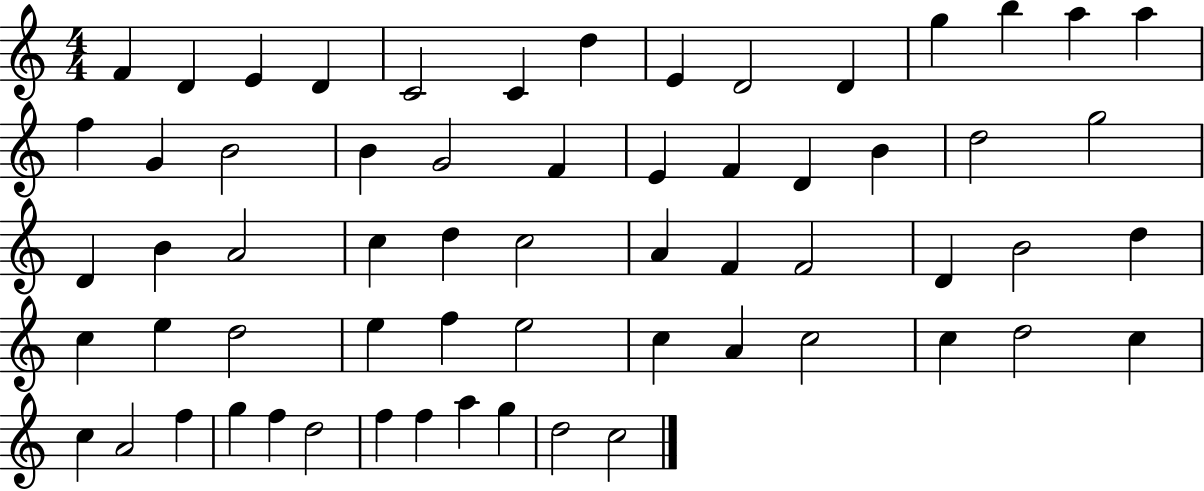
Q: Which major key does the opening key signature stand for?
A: C major